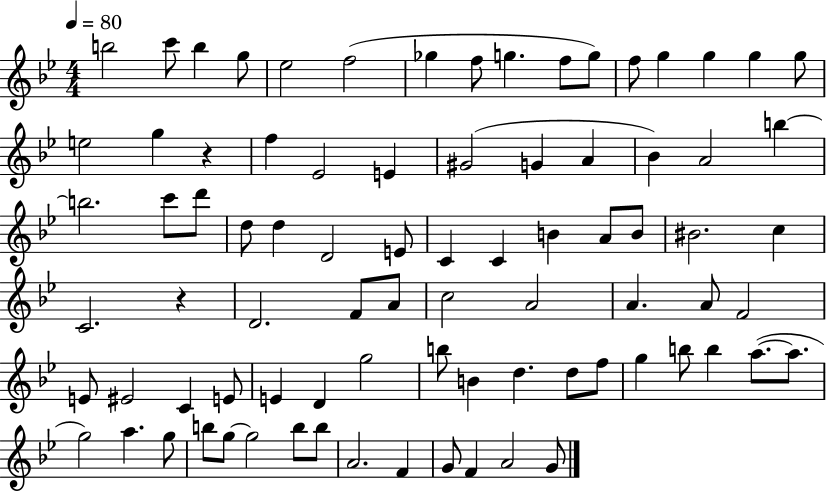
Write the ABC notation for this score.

X:1
T:
M:4/4
L:1/8
Q:1/4=80
K:Bb
=b4 c' =b2 g | e4 (f4 | _g2 f =g3 f =g) | f g2 g2 g2 g |
=e4 g2 z2 | f2 E4 =E2 | (^G4 =G2 A2 | B2) A4 =b2- |
=b6 c' d' | d d2 D4 =E | C2 C2 =B2 A =B | ^B6 c2 |
C6 z2 | D6 F A | c4 A4 | A3 A F4 |
=E ^E4 C2 =E | =E2 D2 g4 | =b =B2 d3 d f | g2 =b =b2 (a3/2- a3/2 |
g4) a3 g | =b g- g4 =b =b | A6 F2 | G F2 A4 G |]